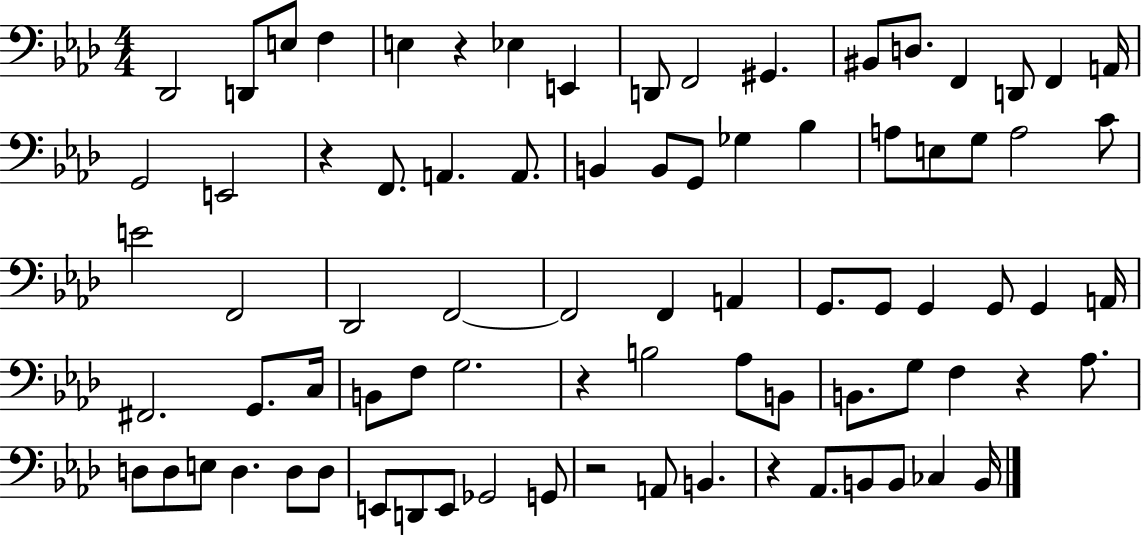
Db2/h D2/e E3/e F3/q E3/q R/q Eb3/q E2/q D2/e F2/h G#2/q. B#2/e D3/e. F2/q D2/e F2/q A2/s G2/h E2/h R/q F2/e. A2/q. A2/e. B2/q B2/e G2/e Gb3/q Bb3/q A3/e E3/e G3/e A3/h C4/e E4/h F2/h Db2/h F2/h F2/h F2/q A2/q G2/e. G2/e G2/q G2/e G2/q A2/s F#2/h. G2/e. C3/s B2/e F3/e G3/h. R/q B3/h Ab3/e B2/e B2/e. G3/e F3/q R/q Ab3/e. D3/e D3/e E3/e D3/q. D3/e D3/e E2/e D2/e E2/e Gb2/h G2/e R/h A2/e B2/q. R/q Ab2/e. B2/e B2/e Cb3/q B2/s